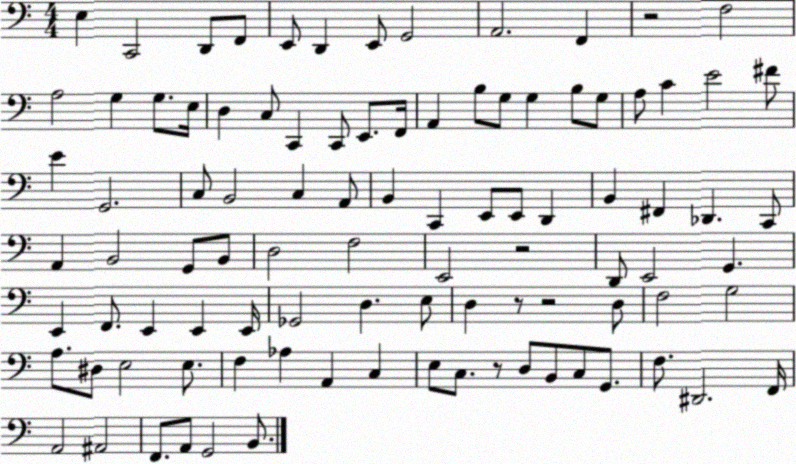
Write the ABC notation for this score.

X:1
T:
M:4/4
L:1/8
K:C clef=bass
E,2 C,,4 D,, F,, | E,, D,,2 E,, G,,4 | A,,6 F,,2 | z4 F,4 |
A,4 G,2 G,3/2 E,/2 | D,2 C, C,,2 C,, E,,3/2 F,,/2 | A,,2 B, G, G,2 B, G, | A, C2 E4 ^F |
E2 G,,6 | C, B,,4 C,2 A,, | B,,2 C,,2 E,, E,, D,,2 | B,,2 ^F,,2 _D,,3 C,, |
A,,2 B,,4 G,, B,, | D,4 F,4 | E,,4 z4 | D,, E,,4 G,,3 |
E,,2 F,,3/2 E,,2 E,,2 E,,/2 | _G,,4 D,3 E, | D,2 z z4 D, | F,4 G,4 |
A,3/2 ^D, E,4 E,3/2 | F,2 _A,2 =A,,2 C,2 | E, C,3/2 z D, B,, C, G,,3/2 | F,3/2 ^D,,6 F,,/2 |
A,,4 ^A,,4 | F,,3/2 A,, G,,4 B,,3/2 |]